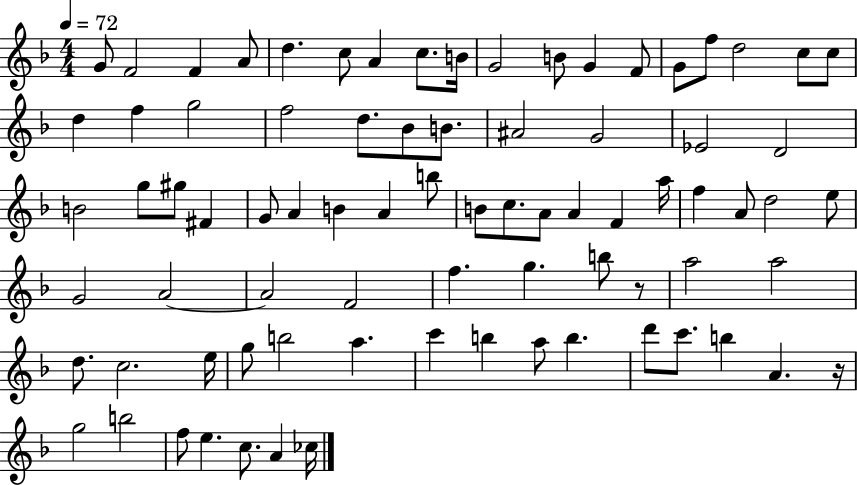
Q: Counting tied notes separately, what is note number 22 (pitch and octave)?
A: F5